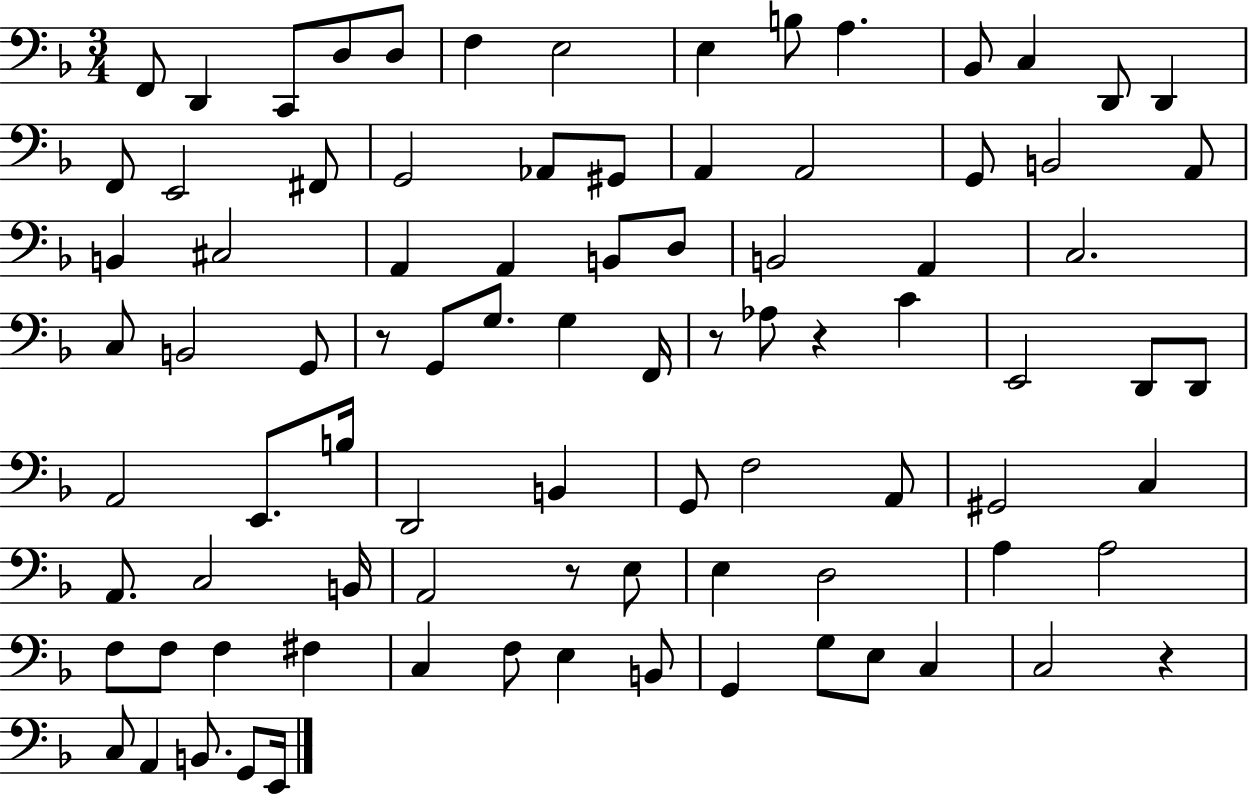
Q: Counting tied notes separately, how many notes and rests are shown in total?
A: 88